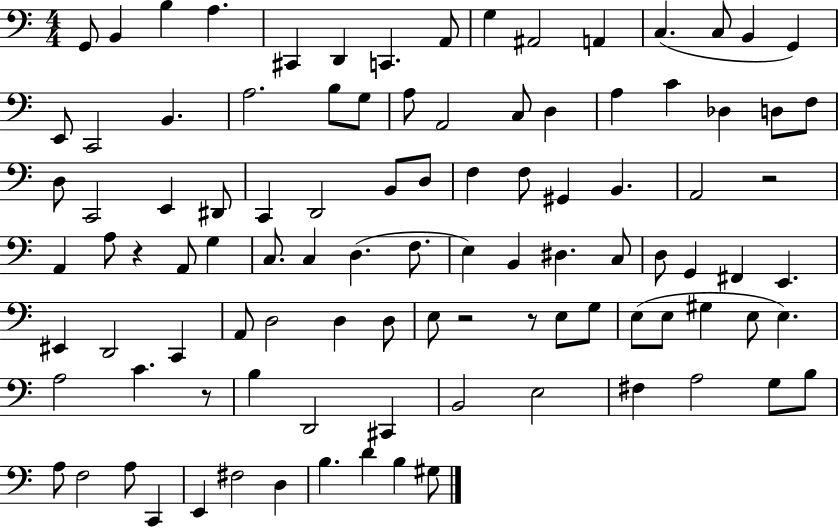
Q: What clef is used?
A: bass